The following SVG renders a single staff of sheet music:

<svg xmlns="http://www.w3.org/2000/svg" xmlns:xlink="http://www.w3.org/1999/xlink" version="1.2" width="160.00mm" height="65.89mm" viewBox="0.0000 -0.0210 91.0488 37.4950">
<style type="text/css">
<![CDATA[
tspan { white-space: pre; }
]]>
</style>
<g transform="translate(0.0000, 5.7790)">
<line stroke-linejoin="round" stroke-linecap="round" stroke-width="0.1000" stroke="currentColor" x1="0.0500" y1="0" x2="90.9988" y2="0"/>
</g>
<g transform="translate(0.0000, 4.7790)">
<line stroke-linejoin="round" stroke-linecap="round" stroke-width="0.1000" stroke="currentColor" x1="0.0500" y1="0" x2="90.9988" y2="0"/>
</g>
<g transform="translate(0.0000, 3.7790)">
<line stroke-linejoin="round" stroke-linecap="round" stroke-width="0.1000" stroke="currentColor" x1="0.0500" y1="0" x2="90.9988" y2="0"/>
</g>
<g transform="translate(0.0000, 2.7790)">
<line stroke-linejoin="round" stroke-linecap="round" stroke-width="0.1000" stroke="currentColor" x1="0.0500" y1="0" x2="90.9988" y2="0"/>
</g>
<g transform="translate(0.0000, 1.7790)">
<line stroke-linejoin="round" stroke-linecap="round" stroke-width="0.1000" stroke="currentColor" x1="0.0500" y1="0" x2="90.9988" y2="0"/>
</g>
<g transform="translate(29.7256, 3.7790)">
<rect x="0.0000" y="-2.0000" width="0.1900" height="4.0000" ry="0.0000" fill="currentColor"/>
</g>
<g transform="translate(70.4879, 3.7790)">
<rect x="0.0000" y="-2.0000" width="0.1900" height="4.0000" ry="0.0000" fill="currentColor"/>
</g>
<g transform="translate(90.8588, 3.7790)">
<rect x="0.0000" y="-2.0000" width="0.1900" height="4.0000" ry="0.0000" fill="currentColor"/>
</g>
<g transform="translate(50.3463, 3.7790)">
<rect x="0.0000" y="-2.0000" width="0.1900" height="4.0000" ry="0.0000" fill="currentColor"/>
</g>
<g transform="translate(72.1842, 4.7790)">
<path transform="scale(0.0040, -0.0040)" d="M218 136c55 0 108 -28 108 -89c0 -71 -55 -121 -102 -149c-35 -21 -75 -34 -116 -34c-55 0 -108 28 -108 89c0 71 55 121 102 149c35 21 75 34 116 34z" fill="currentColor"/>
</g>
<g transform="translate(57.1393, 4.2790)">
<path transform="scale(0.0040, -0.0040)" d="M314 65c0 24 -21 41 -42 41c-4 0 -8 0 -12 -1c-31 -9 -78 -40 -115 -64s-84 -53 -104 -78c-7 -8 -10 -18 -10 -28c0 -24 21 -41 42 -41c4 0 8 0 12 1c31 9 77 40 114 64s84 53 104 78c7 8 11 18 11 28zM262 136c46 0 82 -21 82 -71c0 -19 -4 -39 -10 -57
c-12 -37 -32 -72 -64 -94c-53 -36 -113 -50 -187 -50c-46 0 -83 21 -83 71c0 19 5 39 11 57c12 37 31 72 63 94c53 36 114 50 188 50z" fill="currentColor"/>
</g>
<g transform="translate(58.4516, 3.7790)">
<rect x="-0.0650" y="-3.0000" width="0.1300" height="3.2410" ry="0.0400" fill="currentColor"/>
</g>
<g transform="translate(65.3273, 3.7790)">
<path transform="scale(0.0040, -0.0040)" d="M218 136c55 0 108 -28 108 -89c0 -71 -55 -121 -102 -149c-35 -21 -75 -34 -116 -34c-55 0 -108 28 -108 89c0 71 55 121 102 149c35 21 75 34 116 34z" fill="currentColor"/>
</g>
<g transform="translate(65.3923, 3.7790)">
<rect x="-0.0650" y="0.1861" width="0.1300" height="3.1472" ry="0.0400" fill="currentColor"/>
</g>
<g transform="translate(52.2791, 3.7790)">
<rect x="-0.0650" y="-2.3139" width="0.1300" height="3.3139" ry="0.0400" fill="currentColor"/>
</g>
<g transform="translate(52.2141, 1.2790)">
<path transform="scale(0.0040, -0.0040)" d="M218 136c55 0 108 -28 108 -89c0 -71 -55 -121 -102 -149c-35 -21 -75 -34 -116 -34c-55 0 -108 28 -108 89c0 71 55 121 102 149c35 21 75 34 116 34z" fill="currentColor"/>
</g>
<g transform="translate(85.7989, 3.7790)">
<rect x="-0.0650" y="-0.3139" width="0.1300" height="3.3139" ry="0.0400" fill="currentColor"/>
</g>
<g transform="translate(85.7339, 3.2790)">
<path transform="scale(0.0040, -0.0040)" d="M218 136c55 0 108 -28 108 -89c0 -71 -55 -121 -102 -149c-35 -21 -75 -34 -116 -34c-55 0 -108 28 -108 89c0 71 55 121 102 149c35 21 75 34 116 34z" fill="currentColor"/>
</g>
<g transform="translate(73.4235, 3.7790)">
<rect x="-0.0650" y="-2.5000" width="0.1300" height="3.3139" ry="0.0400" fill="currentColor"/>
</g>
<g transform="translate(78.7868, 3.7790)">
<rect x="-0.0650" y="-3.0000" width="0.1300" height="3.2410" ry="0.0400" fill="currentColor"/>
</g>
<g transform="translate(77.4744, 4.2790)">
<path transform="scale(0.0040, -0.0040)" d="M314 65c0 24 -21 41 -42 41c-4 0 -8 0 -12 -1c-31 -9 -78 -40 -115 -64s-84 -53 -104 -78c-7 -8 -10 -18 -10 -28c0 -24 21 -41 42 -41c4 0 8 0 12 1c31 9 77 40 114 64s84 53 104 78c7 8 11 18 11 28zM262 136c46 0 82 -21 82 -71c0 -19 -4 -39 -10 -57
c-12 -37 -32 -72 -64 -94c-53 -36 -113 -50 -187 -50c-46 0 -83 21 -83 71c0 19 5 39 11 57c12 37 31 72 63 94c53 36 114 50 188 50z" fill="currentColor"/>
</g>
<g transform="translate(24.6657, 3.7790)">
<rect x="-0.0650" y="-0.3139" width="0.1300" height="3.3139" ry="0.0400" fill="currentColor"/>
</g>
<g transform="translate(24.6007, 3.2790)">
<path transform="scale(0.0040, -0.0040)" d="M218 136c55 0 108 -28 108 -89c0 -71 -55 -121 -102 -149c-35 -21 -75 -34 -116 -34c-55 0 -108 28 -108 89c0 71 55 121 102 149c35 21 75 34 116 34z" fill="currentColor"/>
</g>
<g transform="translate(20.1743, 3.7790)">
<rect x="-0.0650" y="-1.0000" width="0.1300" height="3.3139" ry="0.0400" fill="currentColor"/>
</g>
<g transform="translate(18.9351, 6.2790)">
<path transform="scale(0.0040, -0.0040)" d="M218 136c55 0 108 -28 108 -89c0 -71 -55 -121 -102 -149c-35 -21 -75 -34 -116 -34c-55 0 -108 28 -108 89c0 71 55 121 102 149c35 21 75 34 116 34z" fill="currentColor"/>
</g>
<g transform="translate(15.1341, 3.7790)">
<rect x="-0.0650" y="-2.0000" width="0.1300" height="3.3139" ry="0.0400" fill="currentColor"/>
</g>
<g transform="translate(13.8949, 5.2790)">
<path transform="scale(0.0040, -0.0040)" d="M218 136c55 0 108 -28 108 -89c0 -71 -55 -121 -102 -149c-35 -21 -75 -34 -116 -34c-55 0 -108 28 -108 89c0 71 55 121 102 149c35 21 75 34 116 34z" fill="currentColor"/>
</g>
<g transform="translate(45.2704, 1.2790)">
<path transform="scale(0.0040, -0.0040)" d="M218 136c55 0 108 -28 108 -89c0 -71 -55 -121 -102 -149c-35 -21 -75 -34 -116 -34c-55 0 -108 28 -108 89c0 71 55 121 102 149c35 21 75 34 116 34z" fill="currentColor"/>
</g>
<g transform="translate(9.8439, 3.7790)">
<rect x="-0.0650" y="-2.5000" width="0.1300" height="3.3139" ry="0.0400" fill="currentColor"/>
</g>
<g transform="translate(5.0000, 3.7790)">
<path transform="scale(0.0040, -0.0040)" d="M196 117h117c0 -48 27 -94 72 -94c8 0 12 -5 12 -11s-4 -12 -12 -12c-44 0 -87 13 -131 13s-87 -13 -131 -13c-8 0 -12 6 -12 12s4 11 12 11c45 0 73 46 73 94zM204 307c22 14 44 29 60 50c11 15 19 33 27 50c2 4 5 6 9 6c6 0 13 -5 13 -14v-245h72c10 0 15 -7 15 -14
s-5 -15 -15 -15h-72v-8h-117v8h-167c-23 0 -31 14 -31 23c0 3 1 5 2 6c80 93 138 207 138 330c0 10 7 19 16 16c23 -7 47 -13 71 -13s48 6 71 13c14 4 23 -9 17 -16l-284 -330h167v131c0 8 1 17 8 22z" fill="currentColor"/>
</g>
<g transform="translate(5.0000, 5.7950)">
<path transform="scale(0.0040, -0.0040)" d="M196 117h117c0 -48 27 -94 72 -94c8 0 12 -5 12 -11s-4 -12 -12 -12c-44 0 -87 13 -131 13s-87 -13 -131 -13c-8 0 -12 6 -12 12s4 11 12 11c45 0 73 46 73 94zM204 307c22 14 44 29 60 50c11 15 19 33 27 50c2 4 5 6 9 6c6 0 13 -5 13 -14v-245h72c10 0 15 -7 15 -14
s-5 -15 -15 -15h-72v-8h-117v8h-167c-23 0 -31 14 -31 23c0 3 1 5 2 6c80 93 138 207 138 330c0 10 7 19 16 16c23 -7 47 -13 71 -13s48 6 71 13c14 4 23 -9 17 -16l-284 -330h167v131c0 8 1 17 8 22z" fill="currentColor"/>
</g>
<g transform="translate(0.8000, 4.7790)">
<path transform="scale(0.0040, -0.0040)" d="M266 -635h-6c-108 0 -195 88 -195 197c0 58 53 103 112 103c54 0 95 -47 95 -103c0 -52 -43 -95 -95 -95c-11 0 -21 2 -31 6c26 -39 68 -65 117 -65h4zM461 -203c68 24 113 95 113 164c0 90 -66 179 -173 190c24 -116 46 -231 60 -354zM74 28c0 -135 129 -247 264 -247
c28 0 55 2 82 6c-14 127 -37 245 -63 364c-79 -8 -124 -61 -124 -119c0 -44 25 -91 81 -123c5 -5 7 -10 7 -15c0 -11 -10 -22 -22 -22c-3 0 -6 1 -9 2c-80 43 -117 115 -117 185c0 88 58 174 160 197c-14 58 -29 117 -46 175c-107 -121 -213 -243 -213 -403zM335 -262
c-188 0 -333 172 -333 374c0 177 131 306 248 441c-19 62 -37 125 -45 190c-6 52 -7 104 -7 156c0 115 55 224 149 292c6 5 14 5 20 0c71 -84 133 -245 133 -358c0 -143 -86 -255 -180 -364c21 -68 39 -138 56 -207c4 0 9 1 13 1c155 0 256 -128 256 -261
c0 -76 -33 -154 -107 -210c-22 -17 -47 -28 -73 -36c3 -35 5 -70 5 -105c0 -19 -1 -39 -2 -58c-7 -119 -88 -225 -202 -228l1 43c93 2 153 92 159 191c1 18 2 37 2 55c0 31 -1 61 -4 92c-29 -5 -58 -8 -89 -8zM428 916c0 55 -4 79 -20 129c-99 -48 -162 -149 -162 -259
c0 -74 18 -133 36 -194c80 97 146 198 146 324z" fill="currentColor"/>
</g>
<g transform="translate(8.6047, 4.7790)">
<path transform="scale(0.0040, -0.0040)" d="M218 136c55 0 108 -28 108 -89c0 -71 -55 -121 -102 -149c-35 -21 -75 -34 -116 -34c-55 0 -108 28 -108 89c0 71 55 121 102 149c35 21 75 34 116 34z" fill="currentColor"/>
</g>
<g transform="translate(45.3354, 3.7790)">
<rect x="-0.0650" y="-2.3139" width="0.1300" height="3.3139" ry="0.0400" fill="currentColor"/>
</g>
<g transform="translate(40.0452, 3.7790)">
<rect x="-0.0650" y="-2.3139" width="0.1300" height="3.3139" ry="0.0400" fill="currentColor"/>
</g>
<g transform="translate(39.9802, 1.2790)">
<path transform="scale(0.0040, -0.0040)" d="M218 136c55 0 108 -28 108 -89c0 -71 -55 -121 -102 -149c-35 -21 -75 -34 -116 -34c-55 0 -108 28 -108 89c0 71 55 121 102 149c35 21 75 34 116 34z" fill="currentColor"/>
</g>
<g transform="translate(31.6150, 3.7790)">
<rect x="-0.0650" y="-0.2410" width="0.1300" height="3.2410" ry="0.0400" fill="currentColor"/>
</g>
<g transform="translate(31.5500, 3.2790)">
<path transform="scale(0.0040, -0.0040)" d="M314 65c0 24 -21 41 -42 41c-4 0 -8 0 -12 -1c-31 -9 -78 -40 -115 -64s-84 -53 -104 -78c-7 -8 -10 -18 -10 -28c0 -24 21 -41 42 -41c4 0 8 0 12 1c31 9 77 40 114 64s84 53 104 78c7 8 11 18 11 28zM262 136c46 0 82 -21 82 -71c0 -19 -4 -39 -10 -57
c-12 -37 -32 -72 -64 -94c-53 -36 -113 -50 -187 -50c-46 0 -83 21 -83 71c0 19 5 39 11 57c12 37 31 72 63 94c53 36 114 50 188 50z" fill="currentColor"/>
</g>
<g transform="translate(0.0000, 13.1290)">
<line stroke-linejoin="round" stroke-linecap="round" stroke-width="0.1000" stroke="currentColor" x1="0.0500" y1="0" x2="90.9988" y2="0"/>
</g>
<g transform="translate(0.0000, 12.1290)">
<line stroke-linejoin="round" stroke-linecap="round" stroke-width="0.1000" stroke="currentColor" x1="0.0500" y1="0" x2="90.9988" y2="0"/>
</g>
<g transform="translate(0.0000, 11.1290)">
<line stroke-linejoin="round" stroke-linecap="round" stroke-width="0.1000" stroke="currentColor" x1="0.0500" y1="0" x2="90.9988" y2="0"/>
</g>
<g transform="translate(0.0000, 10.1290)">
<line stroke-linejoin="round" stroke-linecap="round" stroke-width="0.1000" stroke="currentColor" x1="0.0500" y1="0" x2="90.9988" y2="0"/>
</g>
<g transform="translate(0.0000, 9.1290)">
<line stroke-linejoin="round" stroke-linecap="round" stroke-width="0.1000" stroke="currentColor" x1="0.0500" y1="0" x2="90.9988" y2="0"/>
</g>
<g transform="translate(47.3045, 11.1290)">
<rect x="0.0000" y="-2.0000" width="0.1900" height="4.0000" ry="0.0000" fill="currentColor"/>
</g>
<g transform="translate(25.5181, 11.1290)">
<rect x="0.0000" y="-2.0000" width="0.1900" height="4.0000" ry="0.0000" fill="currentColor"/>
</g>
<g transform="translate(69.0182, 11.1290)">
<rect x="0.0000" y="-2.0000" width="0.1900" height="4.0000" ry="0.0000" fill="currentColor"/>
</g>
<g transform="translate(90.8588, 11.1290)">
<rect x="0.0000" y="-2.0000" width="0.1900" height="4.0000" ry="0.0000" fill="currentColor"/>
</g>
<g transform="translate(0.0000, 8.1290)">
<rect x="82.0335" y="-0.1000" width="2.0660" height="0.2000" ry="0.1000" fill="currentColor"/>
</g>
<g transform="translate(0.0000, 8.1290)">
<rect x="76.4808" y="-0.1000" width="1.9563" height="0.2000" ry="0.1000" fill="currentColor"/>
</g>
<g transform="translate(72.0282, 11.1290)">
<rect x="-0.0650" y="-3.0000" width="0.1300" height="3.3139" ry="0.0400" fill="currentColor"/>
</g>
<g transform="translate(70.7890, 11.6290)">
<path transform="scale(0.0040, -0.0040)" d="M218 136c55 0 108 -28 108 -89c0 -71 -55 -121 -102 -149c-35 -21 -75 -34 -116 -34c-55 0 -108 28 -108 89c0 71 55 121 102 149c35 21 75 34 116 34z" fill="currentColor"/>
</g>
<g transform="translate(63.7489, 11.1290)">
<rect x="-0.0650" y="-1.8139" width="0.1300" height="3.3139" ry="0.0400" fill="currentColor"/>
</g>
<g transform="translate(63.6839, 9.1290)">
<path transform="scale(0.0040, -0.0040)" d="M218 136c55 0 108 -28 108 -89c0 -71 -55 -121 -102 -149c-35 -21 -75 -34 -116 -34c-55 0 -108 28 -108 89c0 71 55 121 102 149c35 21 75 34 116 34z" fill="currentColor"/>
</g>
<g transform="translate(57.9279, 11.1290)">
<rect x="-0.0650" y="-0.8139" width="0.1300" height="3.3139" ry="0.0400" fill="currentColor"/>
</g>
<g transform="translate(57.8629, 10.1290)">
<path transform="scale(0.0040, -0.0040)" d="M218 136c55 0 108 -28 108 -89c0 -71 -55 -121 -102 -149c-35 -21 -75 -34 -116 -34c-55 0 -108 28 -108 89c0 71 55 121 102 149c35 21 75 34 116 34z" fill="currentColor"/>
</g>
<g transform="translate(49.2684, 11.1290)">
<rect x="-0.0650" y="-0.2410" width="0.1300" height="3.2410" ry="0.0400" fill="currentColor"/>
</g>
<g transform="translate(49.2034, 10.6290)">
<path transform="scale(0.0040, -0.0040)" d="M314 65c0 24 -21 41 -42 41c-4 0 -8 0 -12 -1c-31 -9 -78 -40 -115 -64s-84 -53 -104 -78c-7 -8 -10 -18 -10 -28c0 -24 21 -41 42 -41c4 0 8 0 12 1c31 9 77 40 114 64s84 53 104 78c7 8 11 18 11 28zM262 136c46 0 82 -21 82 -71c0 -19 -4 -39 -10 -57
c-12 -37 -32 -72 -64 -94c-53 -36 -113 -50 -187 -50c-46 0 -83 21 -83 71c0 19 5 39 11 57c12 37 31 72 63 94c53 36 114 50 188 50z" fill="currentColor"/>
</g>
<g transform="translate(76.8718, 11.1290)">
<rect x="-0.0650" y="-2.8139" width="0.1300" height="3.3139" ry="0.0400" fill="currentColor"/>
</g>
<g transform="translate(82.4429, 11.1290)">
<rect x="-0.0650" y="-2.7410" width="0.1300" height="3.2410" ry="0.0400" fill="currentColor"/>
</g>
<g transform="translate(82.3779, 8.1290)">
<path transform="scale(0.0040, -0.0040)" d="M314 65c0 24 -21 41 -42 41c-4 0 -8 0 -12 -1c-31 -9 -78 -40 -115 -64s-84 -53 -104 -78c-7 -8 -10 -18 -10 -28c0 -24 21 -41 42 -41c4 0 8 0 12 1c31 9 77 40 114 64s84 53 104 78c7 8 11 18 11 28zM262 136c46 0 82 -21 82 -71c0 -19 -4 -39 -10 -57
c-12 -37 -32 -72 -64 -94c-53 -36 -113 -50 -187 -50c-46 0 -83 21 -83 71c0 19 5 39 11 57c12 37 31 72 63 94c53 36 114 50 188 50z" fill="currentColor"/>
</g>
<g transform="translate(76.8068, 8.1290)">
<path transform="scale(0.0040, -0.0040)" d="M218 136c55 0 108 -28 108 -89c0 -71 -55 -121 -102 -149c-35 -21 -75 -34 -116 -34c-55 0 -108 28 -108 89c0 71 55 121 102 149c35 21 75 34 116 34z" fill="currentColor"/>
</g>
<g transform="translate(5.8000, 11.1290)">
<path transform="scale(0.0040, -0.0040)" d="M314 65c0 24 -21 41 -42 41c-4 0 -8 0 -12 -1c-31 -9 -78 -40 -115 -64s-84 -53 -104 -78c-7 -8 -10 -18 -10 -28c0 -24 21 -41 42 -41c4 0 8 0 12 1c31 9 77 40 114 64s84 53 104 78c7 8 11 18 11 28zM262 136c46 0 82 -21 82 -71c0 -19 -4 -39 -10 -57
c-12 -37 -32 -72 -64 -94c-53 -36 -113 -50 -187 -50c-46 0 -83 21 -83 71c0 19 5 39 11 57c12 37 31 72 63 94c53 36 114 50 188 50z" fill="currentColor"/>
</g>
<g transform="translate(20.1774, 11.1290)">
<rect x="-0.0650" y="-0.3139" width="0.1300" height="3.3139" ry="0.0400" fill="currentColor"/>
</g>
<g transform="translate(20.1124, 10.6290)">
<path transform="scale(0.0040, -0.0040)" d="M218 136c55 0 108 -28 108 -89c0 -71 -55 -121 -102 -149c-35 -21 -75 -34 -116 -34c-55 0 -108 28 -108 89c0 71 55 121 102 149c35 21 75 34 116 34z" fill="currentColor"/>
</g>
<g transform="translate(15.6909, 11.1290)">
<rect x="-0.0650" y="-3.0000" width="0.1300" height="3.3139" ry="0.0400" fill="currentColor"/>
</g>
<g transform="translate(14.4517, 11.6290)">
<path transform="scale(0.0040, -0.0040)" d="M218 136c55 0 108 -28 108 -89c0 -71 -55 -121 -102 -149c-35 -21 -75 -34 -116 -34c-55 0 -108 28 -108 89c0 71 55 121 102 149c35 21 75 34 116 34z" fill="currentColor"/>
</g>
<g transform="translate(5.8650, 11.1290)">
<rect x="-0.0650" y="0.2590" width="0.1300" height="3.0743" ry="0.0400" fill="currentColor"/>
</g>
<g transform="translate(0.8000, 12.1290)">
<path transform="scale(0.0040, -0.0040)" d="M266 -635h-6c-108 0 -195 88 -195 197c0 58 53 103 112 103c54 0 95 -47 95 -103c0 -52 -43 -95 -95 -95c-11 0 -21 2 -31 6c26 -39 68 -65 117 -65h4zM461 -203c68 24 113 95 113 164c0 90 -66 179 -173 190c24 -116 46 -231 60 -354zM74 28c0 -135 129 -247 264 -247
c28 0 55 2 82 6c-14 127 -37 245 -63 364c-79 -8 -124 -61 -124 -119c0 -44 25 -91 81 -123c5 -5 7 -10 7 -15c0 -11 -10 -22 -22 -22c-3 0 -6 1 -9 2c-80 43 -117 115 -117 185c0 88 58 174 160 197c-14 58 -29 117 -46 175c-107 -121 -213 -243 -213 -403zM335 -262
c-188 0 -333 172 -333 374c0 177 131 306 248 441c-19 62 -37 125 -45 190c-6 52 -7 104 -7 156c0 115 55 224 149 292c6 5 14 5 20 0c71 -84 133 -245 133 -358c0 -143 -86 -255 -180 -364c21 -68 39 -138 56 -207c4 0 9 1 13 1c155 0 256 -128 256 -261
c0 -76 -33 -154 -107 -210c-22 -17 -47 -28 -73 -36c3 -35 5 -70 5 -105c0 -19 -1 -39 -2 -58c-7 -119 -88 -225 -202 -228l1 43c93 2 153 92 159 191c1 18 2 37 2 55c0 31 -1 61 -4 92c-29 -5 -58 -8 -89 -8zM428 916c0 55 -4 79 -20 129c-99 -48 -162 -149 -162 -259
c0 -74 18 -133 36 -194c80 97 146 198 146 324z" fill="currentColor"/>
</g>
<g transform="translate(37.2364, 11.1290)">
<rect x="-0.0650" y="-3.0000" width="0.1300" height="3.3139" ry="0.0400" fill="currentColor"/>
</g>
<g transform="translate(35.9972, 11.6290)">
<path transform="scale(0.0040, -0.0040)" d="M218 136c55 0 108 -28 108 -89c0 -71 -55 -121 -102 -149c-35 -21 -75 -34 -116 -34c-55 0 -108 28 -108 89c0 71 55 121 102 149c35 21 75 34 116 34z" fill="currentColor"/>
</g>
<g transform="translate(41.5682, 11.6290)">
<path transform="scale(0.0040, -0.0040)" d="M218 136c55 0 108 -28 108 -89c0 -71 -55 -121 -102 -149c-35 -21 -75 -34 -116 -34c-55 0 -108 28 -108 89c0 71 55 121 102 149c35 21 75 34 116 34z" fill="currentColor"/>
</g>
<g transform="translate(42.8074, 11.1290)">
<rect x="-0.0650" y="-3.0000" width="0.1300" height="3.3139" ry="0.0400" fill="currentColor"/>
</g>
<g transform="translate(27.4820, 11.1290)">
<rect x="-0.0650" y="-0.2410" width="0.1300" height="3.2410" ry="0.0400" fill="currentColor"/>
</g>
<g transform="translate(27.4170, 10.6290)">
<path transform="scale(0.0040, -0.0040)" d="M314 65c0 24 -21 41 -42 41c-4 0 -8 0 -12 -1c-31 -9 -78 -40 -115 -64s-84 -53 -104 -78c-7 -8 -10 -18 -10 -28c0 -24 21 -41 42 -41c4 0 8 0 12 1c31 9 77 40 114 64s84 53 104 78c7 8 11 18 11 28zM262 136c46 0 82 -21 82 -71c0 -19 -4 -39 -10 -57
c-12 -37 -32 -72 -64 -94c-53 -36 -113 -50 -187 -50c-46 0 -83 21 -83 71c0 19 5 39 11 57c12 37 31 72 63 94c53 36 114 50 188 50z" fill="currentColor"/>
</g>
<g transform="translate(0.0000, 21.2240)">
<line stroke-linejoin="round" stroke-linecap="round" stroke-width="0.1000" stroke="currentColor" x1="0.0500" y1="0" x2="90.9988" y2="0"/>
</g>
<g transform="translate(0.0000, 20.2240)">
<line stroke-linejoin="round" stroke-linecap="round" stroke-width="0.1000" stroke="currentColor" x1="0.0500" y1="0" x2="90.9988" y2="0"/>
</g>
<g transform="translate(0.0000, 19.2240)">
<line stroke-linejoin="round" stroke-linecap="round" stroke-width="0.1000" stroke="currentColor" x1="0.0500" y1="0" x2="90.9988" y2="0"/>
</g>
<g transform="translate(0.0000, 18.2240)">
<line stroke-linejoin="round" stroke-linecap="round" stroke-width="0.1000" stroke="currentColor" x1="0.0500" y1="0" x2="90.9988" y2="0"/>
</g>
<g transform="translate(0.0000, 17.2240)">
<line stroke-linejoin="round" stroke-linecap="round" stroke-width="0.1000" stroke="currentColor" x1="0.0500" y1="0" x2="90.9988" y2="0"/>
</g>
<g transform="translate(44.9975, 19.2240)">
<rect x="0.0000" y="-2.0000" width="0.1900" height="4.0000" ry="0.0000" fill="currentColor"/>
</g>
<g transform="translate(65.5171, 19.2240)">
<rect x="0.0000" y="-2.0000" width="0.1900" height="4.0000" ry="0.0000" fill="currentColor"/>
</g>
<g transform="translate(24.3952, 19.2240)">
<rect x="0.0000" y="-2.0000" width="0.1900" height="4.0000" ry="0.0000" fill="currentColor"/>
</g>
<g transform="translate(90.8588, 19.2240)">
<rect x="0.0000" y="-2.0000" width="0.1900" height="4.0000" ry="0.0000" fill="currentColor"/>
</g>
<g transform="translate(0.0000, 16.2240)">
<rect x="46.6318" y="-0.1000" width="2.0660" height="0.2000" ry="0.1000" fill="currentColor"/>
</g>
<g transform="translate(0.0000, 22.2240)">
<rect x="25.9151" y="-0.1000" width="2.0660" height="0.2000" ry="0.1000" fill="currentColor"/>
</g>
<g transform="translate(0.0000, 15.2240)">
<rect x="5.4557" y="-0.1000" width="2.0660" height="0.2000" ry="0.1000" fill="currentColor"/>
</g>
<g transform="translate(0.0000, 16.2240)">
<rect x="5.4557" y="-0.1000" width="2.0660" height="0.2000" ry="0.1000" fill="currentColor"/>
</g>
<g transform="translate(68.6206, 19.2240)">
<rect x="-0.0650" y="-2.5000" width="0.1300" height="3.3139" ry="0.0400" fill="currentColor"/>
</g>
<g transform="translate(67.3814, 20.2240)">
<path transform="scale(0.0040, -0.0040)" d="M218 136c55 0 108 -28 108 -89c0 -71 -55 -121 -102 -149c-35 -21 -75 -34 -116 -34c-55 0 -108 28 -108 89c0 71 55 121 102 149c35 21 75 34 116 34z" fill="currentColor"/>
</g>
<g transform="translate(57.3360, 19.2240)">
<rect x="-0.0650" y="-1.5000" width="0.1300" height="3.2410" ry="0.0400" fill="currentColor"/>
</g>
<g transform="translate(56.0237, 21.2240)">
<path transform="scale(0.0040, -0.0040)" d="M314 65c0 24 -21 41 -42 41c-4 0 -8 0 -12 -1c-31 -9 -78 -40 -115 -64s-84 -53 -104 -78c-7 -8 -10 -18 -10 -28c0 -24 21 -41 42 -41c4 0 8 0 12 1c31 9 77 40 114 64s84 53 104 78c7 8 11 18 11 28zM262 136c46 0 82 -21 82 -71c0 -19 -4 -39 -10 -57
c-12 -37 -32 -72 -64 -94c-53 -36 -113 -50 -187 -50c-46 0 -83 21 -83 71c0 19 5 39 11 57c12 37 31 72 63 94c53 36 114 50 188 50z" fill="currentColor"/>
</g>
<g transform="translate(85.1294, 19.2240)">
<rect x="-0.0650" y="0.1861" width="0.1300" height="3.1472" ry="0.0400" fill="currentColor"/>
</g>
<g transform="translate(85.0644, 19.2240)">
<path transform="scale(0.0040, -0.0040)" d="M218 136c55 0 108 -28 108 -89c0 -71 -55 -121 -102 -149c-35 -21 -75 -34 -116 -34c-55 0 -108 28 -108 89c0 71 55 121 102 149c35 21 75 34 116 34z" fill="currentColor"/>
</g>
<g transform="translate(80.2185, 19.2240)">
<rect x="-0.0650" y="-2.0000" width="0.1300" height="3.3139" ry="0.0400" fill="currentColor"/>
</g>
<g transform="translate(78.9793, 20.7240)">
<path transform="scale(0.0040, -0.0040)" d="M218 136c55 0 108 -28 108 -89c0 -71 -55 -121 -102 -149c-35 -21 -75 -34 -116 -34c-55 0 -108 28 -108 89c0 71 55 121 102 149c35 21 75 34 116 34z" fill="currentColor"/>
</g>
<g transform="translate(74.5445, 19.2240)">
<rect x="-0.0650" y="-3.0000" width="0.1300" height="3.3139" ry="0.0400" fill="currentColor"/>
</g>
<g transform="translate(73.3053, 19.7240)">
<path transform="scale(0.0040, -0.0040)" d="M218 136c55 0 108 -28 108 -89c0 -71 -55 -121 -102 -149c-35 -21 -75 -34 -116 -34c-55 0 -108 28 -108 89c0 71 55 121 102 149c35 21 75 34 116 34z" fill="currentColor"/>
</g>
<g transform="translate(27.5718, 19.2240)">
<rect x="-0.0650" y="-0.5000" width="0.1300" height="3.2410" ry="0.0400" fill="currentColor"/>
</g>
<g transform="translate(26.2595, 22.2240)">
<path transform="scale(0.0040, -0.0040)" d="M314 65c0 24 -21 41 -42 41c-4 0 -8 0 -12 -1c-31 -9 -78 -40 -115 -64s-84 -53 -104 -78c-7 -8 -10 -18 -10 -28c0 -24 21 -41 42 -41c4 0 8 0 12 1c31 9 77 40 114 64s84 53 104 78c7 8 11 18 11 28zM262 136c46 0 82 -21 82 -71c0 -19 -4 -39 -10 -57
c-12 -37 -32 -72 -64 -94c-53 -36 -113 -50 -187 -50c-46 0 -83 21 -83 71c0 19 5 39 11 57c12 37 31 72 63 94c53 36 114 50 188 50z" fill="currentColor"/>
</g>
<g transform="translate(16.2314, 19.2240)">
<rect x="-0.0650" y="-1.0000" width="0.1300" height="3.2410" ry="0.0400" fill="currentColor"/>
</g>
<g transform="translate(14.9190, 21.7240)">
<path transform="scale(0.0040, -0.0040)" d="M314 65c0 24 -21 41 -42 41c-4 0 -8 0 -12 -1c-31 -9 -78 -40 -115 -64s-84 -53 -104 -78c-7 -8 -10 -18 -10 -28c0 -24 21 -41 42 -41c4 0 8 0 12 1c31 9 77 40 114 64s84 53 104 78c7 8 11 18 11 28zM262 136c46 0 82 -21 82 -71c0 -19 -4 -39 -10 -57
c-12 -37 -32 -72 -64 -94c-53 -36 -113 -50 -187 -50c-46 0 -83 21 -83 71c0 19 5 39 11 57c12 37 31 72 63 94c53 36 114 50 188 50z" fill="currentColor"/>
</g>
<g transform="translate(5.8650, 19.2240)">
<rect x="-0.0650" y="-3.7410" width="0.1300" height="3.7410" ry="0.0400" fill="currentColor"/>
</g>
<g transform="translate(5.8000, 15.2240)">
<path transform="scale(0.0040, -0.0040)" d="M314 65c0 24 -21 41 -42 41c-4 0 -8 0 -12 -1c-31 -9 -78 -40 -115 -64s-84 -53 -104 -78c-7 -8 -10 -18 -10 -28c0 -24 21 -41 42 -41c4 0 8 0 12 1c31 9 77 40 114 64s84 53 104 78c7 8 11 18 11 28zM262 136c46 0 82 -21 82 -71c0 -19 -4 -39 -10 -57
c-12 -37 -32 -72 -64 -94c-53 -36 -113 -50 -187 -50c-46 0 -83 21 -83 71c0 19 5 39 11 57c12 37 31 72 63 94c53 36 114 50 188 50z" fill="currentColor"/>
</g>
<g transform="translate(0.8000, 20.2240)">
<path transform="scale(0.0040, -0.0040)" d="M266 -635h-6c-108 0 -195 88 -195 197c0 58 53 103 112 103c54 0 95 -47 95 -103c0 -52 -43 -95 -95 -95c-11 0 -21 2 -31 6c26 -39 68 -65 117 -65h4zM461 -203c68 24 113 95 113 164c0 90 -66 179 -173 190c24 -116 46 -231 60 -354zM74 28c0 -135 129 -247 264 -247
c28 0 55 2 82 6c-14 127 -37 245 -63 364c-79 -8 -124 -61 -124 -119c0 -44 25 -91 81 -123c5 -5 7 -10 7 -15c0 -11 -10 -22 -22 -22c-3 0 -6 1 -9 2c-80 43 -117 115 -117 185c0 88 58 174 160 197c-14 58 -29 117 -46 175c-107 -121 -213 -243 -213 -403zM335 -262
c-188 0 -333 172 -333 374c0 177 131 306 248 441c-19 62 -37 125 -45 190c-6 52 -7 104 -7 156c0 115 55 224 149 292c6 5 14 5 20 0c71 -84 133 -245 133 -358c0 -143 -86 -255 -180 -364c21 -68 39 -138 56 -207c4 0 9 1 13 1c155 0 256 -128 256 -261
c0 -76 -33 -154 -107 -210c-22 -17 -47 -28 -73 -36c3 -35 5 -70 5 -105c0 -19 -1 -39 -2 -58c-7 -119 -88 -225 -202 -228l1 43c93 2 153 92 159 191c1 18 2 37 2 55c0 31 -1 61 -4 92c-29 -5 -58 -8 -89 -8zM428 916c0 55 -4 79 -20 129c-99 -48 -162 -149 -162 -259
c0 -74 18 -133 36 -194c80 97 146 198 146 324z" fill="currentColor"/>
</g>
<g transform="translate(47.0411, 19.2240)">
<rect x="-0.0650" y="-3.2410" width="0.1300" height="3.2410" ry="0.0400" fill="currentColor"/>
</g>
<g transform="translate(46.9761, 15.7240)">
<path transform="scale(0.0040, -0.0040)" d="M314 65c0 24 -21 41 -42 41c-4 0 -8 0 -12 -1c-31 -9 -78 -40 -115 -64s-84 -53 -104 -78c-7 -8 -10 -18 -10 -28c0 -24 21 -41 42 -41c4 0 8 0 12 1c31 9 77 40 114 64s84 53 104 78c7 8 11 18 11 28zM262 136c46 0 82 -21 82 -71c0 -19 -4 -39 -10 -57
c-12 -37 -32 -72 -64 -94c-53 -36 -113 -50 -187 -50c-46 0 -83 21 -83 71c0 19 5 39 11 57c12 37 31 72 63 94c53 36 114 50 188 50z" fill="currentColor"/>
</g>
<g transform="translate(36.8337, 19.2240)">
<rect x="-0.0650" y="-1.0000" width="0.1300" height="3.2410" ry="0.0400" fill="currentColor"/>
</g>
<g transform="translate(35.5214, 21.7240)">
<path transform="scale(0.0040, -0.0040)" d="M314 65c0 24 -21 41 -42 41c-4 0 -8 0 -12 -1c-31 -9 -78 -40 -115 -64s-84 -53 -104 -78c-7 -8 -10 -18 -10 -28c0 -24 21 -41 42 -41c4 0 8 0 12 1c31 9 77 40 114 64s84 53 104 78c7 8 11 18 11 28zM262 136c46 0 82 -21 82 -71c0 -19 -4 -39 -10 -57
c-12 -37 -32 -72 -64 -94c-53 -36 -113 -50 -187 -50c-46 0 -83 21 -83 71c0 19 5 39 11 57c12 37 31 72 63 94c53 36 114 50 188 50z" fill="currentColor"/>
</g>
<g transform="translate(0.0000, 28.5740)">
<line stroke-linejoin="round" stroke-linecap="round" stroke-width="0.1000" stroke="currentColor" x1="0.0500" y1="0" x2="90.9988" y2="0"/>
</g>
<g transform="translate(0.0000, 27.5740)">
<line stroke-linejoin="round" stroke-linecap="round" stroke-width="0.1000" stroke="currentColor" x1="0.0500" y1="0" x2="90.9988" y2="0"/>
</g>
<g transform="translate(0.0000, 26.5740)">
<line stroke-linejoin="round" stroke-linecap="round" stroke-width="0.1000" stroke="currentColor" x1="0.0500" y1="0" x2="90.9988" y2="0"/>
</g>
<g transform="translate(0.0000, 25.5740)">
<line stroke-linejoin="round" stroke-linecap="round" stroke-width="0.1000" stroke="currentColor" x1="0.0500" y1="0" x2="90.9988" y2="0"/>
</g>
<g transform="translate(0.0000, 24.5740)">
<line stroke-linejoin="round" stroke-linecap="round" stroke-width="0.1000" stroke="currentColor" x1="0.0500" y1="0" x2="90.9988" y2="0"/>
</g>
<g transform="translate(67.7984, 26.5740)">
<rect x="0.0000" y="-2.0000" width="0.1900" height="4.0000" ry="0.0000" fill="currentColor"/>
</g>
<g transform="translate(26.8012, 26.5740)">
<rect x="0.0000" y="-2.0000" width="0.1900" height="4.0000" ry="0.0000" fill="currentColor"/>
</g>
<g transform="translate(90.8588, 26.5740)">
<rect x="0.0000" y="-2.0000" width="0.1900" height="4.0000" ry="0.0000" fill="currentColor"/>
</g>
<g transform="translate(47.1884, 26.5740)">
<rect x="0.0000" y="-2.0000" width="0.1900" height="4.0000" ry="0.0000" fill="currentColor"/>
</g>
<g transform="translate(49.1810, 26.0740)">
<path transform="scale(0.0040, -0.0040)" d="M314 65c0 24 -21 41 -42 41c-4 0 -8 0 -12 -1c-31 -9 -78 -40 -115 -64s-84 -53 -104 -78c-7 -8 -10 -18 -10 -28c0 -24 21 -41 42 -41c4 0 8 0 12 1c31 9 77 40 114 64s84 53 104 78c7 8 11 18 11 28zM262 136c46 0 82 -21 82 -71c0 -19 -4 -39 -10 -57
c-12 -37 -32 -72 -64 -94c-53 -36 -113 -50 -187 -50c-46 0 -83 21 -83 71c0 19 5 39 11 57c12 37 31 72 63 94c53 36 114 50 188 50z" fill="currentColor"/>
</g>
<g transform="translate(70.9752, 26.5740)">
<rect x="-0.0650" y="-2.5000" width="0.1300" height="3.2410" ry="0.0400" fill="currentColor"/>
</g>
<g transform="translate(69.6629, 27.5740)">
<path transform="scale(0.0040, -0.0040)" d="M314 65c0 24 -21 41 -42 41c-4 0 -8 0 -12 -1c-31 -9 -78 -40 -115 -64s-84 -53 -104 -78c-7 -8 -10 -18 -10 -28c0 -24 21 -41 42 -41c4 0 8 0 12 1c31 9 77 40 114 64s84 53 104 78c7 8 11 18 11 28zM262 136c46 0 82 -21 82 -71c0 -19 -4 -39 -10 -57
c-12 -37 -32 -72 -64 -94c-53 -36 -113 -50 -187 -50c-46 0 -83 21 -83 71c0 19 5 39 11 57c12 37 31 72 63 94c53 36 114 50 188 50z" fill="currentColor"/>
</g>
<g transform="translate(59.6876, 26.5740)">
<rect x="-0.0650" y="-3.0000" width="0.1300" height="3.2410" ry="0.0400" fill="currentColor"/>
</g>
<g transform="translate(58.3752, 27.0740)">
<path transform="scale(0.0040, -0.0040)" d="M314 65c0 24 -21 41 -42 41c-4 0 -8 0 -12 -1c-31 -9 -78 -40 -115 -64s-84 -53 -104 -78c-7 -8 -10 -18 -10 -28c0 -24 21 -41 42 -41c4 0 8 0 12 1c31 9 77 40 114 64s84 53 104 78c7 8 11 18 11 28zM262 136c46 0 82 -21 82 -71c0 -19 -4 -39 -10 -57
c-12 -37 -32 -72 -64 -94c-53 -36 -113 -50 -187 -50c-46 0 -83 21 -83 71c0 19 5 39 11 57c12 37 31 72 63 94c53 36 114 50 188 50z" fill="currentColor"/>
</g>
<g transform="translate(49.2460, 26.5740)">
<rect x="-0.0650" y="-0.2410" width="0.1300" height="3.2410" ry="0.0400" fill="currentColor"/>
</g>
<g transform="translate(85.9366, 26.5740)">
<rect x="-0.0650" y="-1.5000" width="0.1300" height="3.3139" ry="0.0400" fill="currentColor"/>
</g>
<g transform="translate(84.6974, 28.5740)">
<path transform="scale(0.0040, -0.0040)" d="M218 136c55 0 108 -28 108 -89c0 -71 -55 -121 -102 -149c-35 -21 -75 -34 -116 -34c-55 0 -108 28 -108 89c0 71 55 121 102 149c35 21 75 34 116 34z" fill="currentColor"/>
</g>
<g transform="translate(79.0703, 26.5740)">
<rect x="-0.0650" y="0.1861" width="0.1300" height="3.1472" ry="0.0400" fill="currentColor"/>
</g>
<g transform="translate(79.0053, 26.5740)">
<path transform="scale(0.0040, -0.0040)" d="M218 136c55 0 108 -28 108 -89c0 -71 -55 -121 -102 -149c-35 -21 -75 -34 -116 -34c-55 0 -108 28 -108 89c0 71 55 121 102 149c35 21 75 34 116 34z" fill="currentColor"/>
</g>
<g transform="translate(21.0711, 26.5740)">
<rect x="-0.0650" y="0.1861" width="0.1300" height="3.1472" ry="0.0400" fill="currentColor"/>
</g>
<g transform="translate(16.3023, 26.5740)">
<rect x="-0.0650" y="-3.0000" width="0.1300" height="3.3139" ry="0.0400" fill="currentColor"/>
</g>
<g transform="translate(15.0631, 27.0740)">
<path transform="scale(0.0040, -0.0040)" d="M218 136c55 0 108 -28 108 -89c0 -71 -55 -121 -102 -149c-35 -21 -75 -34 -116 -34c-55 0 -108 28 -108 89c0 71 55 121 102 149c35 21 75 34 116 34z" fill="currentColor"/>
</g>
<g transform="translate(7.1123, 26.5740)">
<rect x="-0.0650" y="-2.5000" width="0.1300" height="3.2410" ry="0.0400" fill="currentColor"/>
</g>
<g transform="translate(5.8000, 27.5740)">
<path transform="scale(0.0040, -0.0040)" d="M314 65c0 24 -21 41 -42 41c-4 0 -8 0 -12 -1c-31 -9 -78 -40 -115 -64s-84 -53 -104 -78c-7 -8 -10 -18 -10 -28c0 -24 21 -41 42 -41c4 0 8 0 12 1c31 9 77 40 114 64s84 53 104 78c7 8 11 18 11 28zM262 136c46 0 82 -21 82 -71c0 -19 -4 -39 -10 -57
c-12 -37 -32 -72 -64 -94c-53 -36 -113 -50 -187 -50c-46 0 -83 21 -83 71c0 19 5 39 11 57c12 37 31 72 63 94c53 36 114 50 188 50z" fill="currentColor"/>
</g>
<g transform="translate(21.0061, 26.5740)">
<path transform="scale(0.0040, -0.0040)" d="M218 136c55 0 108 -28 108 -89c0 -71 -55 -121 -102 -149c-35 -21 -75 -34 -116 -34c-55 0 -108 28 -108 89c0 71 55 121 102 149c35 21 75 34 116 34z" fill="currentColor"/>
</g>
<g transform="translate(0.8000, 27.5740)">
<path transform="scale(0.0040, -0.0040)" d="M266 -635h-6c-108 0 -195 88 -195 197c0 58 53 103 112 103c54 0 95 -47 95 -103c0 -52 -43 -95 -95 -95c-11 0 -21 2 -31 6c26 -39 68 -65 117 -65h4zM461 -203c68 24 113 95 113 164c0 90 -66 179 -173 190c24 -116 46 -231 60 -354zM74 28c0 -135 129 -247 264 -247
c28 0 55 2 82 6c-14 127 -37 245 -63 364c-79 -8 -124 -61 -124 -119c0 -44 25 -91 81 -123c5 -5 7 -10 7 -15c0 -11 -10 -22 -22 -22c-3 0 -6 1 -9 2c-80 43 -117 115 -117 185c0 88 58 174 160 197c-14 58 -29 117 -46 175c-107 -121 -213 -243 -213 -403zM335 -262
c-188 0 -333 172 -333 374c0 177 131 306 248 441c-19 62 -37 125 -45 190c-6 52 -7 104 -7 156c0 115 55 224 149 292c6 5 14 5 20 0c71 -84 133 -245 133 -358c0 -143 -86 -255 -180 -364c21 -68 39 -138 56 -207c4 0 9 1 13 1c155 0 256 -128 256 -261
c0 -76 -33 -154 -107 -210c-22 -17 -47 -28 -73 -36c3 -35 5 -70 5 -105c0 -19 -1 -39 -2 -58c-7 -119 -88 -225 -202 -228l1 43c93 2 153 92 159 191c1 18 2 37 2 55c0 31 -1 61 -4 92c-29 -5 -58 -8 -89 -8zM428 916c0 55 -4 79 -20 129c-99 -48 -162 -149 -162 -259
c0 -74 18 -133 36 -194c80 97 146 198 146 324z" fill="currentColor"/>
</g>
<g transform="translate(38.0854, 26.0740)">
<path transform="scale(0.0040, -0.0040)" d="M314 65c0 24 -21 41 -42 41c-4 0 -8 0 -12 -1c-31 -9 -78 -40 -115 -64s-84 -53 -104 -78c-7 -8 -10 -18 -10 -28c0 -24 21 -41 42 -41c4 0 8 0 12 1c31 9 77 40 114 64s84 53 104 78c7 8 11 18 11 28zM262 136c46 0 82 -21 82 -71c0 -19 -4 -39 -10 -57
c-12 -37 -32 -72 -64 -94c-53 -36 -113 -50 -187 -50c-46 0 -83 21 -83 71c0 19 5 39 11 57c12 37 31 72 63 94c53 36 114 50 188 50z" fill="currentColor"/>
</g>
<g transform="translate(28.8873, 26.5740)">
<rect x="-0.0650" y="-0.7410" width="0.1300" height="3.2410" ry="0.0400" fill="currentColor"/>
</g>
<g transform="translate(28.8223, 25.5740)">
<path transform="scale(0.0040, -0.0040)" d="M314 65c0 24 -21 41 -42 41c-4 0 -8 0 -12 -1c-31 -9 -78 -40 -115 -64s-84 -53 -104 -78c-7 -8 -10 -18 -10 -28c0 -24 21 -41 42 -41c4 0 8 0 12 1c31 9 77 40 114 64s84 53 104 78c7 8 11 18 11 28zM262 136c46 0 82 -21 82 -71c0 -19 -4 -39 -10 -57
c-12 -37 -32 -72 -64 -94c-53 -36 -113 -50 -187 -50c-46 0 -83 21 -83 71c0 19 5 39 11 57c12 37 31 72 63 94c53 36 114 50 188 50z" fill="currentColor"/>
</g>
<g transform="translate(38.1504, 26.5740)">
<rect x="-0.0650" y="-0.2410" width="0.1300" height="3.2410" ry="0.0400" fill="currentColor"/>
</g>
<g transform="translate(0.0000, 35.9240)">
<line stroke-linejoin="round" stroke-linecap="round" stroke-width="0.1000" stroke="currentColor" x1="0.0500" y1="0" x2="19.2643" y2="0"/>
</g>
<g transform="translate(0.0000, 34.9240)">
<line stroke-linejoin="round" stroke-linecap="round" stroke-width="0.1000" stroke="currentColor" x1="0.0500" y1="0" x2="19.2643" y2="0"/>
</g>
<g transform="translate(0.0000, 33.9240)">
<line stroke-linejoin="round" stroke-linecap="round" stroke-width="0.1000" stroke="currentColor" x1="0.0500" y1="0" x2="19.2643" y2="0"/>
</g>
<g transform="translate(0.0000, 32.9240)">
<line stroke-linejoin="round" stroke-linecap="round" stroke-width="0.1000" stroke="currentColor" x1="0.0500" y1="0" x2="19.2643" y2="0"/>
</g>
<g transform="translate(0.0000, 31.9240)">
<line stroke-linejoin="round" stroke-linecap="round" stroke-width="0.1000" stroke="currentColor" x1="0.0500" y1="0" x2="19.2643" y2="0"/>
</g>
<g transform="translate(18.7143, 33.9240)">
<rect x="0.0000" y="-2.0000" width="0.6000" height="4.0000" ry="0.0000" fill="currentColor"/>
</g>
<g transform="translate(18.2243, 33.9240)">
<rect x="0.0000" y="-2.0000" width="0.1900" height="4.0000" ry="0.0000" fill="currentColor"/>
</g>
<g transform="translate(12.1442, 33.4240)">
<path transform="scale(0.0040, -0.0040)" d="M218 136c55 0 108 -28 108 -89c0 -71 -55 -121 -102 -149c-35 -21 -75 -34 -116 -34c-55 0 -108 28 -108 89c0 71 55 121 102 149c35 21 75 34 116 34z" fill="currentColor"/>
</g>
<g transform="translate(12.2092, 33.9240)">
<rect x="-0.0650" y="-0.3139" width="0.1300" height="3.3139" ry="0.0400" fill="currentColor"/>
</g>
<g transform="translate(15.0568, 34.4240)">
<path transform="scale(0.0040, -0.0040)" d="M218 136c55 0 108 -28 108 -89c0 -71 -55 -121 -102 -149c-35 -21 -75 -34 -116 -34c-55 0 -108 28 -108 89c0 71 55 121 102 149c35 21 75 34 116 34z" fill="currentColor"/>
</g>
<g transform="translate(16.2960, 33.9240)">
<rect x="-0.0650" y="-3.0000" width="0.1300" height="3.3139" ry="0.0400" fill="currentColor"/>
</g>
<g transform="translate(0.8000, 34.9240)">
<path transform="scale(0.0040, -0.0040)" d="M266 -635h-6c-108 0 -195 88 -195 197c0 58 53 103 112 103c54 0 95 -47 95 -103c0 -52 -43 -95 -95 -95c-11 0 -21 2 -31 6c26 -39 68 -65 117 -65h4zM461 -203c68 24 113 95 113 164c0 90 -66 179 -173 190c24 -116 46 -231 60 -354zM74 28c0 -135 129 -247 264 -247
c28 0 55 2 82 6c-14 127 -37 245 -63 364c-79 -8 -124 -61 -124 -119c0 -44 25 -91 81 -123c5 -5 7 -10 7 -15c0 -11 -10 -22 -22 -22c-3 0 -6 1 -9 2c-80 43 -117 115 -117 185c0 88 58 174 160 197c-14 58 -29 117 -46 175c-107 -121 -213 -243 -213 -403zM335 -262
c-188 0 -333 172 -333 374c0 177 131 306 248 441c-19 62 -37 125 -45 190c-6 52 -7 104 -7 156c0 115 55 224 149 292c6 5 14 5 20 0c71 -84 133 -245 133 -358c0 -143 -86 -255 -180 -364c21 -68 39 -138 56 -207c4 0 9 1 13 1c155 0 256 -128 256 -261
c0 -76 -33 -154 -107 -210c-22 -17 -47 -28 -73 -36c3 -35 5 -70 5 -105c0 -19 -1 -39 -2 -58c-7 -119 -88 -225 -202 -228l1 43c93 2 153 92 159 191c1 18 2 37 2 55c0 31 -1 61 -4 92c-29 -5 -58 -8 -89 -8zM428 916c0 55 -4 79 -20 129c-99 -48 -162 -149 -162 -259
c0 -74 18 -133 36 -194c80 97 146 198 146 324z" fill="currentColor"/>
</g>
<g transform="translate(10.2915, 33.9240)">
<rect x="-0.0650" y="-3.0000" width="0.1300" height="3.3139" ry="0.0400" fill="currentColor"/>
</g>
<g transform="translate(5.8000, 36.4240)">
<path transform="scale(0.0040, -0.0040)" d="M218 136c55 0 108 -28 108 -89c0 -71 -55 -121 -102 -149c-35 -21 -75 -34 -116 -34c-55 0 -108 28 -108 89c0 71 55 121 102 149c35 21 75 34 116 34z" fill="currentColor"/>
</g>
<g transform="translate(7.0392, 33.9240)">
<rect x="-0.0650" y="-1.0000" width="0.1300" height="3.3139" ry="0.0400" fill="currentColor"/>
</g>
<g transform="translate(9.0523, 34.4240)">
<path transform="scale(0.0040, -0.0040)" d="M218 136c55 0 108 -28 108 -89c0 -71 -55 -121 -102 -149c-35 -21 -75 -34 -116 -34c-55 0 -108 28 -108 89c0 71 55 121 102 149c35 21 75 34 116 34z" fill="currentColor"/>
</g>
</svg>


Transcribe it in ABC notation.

X:1
T:
M:4/4
L:1/8
K:C
G2 F2 D2 c2 | c4 g2 g2 | g2 A4 B2 | G2 A4 c2 |
B4 A2 c2 | c4 A2 A2 | c4 d2 f2 | A2 a2 a4 |
c'4 D4 | C4 D4 | b4 E4 | G2 A2 F2 B2 |
G4 A2 B2 | d4 c4 | c4 A4 | G4 B2 E2 |
D2 A2 c2 A2 |]